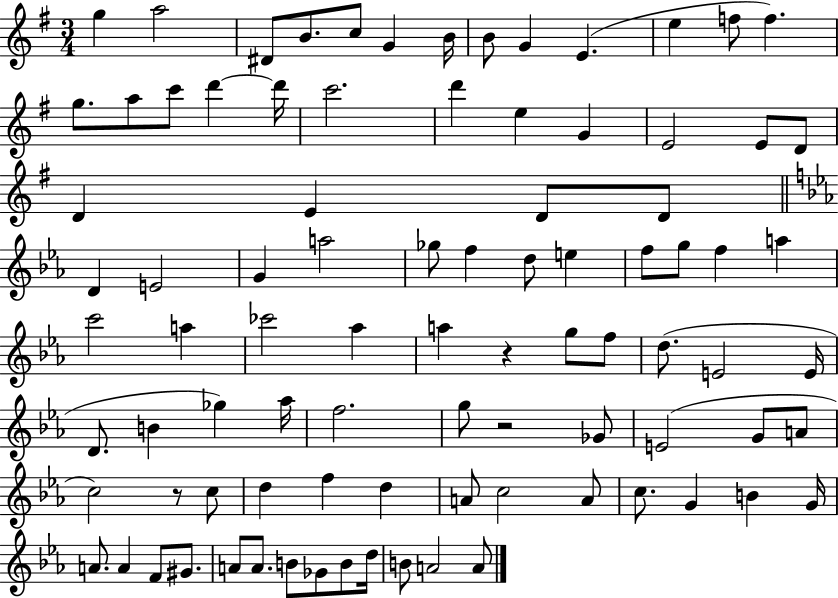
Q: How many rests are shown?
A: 3